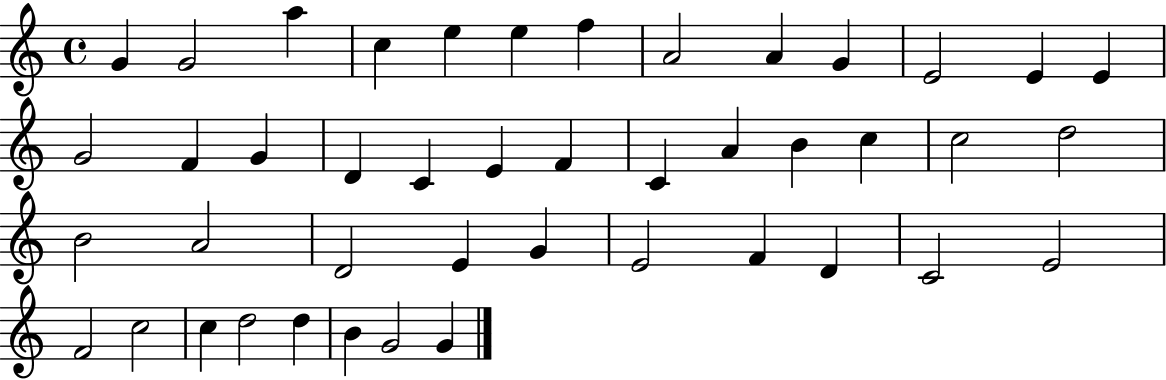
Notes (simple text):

G4/q G4/h A5/q C5/q E5/q E5/q F5/q A4/h A4/q G4/q E4/h E4/q E4/q G4/h F4/q G4/q D4/q C4/q E4/q F4/q C4/q A4/q B4/q C5/q C5/h D5/h B4/h A4/h D4/h E4/q G4/q E4/h F4/q D4/q C4/h E4/h F4/h C5/h C5/q D5/h D5/q B4/q G4/h G4/q